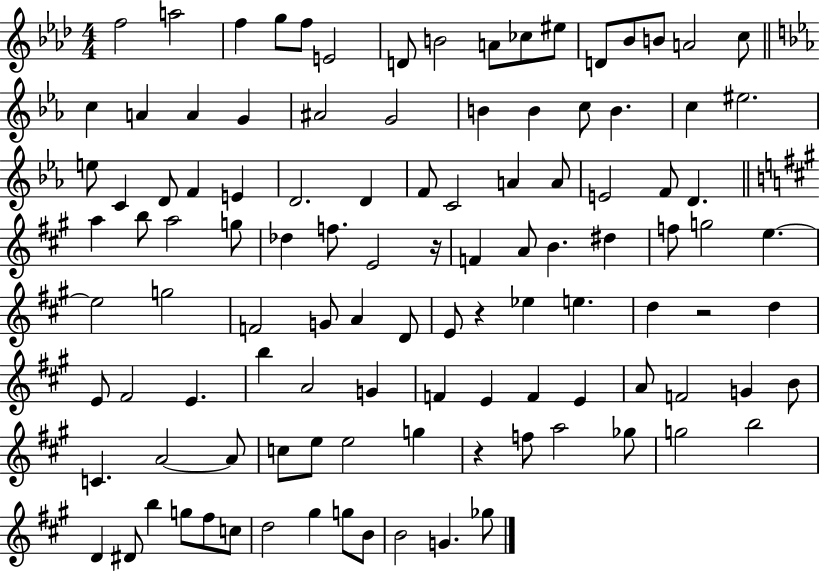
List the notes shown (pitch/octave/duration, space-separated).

F5/h A5/h F5/q G5/e F5/e E4/h D4/e B4/h A4/e Cb5/e E#5/e D4/e Bb4/e B4/e A4/h C5/e C5/q A4/q A4/q G4/q A#4/h G4/h B4/q B4/q C5/e B4/q. C5/q E#5/h. E5/e C4/q D4/e F4/q E4/q D4/h. D4/q F4/e C4/h A4/q A4/e E4/h F4/e D4/q. A5/q B5/e A5/h G5/e Db5/q F5/e. E4/h R/s F4/q A4/e B4/q. D#5/q F5/e G5/h E5/q. E5/h G5/h F4/h G4/e A4/q D4/e E4/e R/q Eb5/q E5/q. D5/q R/h D5/q E4/e F#4/h E4/q. B5/q A4/h G4/q F4/q E4/q F4/q E4/q A4/e F4/h G4/q B4/e C4/q. A4/h A4/e C5/e E5/e E5/h G5/q R/q F5/e A5/h Gb5/e G5/h B5/h D4/q D#4/e B5/q G5/e F#5/e C5/e D5/h G#5/q G5/e B4/e B4/h G4/q. Gb5/e